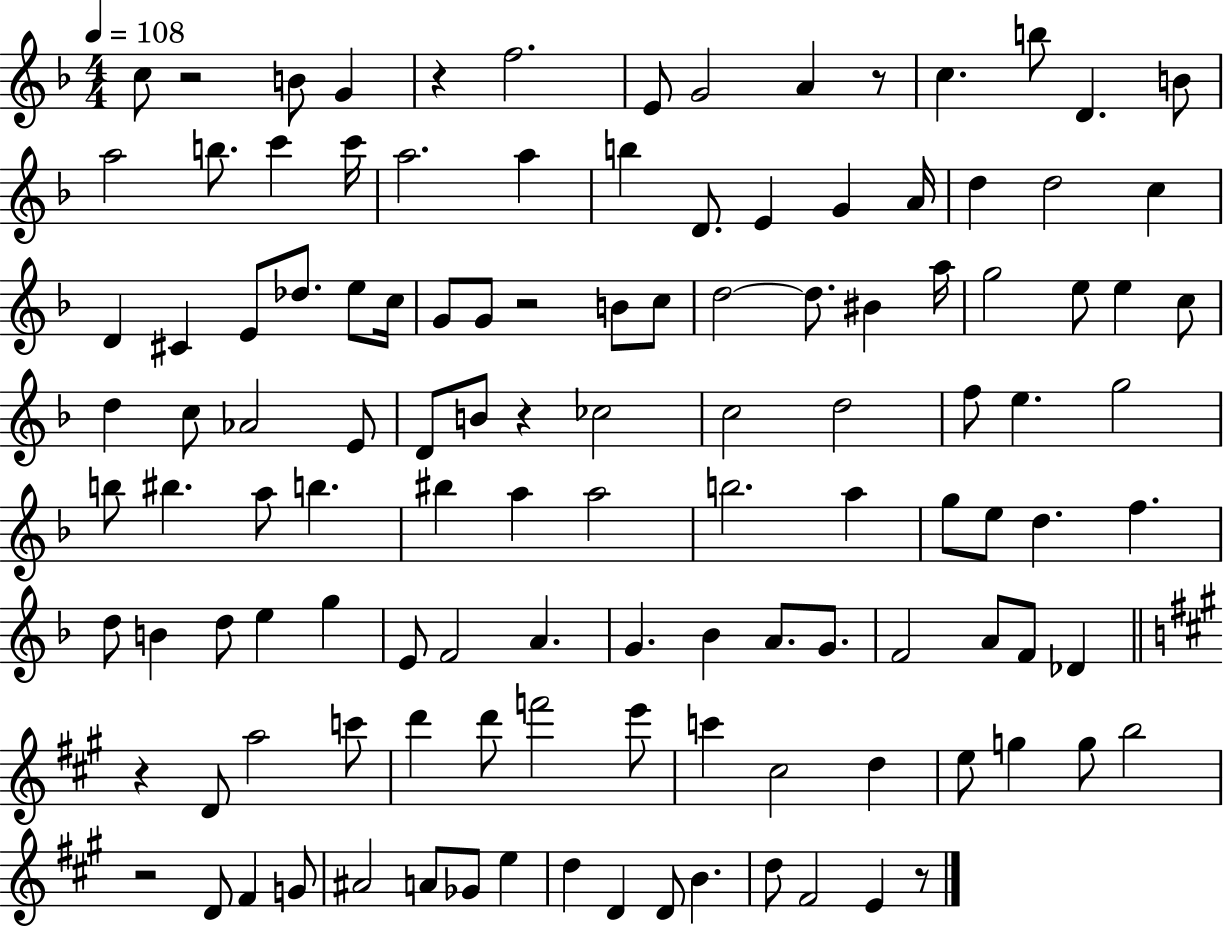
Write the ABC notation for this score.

X:1
T:
M:4/4
L:1/8
Q:1/4=108
K:F
c z4 =B G2 | z2 f6 | E G4 A2 z | c3 =b D3 =B |
a4 =b3/2 c'2 c'/2 | a6 a2 | =b2 D3/2 E2 G2 A/2 | d2 d4 c2 |
D2 ^C2 E _d3/2 e =c/2 | G G z4 =B c | d4- d3/2 ^B2 a/2 | g4 e e2 c |
d2 c _A4 E | D =B z2 _c4 | c4 d4 | f e3 g4 |
=b ^b3 a =b3 | ^b2 a2 a4 | =b6 a2 | g e d3 f3 |
d =B2 d e2 g2 | E F4 A3 | G3 B2 A3/2 G3/2 | F4 A F _D2 ||
K:A
z2 D a4 =c' | d'2 d' =f'4 e' | =c'2 ^c4 d2 | e =g2 =g b4 |
z4 D F2 =G | ^A4 =A _G e2 | d2 D2 D B3 | d F4 E2 z |]